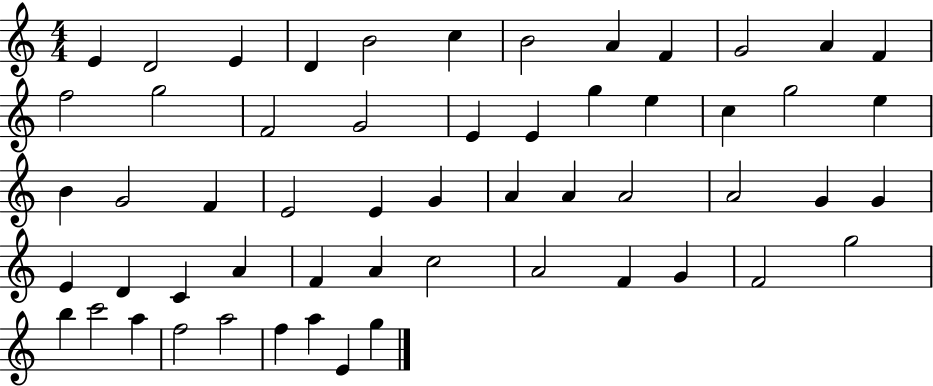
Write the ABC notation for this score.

X:1
T:
M:4/4
L:1/8
K:C
E2 D4 E2 | D2 B4 c2 | B4 A2 F2 | G4 A2 F2 |
f4 g4 | F4 G4 | E2 E2 g2 e2 | c2 g4 e2 |
B2 G4 F2 | E4 E2 G2 | A2 A2 A4 | A4 G2 G2 |
E2 D2 C2 A2 | F2 A2 c4 | A4 F2 G2 | F4 g4 |
b2 c'4 a2 | f4 a4 | f2 a2 E2 g2 |]